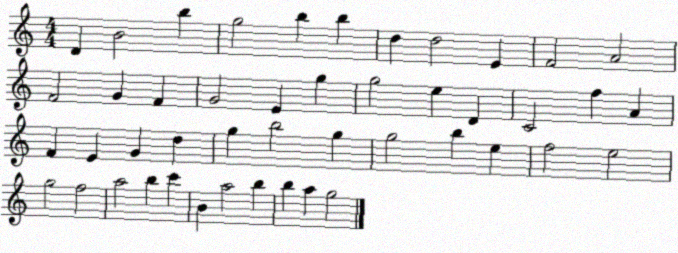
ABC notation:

X:1
T:
M:4/4
L:1/8
K:C
D2 B4 b2 | g4 b2 b2 | d2 d4 E2 | F4 A4 |
F4 G2 F2 | G4 E2 g2 | g4 e2 D2 | C4 f2 A2 |
F2 E2 G2 d2 | g2 b4 g2 | g4 b2 e2 | f4 e4 |
g4 f4 | a4 b2 c'2 | B2 a4 b2 | b2 a2 g4 |]